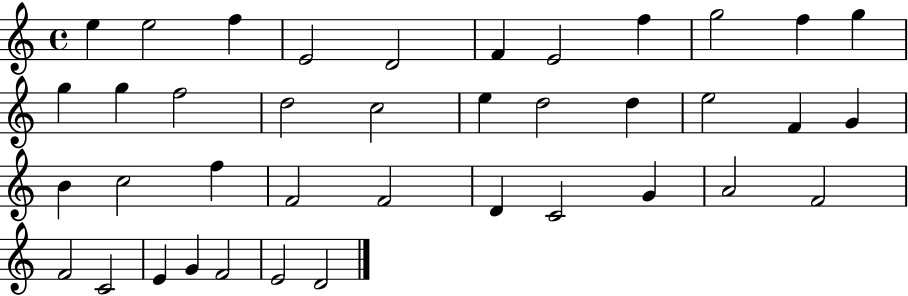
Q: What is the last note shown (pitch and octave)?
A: D4